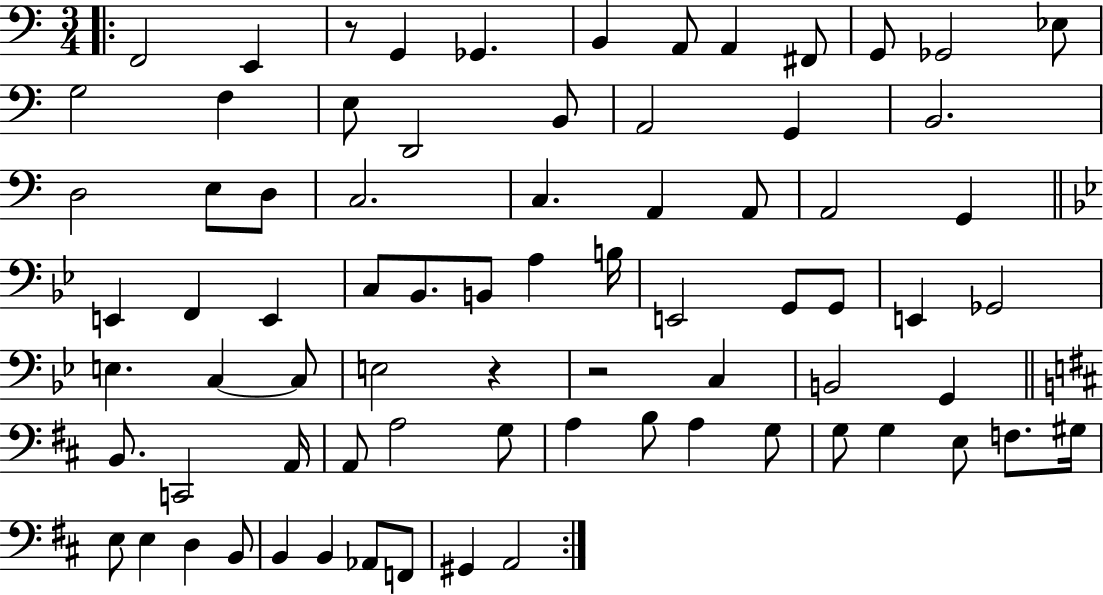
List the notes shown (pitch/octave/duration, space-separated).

F2/h E2/q R/e G2/q Gb2/q. B2/q A2/e A2/q F#2/e G2/e Gb2/h Eb3/e G3/h F3/q E3/e D2/h B2/e A2/h G2/q B2/h. D3/h E3/e D3/e C3/h. C3/q. A2/q A2/e A2/h G2/q E2/q F2/q E2/q C3/e Bb2/e. B2/e A3/q B3/s E2/h G2/e G2/e E2/q Gb2/h E3/q. C3/q C3/e E3/h R/q R/h C3/q B2/h G2/q B2/e. C2/h A2/s A2/e A3/h G3/e A3/q B3/e A3/q G3/e G3/e G3/q E3/e F3/e. G#3/s E3/e E3/q D3/q B2/e B2/q B2/q Ab2/e F2/e G#2/q A2/h